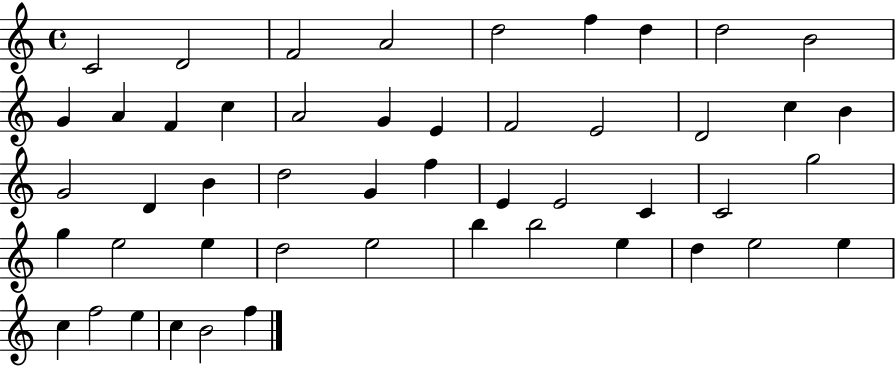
{
  \clef treble
  \time 4/4
  \defaultTimeSignature
  \key c \major
  c'2 d'2 | f'2 a'2 | d''2 f''4 d''4 | d''2 b'2 | \break g'4 a'4 f'4 c''4 | a'2 g'4 e'4 | f'2 e'2 | d'2 c''4 b'4 | \break g'2 d'4 b'4 | d''2 g'4 f''4 | e'4 e'2 c'4 | c'2 g''2 | \break g''4 e''2 e''4 | d''2 e''2 | b''4 b''2 e''4 | d''4 e''2 e''4 | \break c''4 f''2 e''4 | c''4 b'2 f''4 | \bar "|."
}